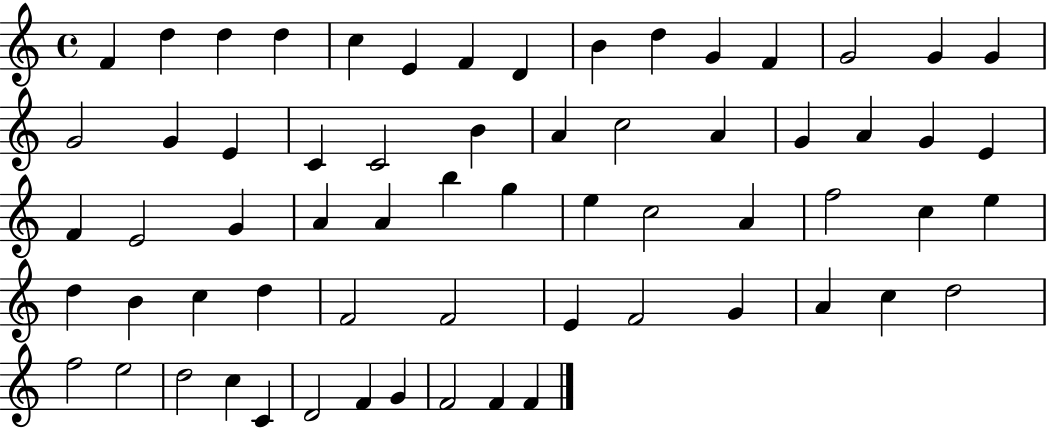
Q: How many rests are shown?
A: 0